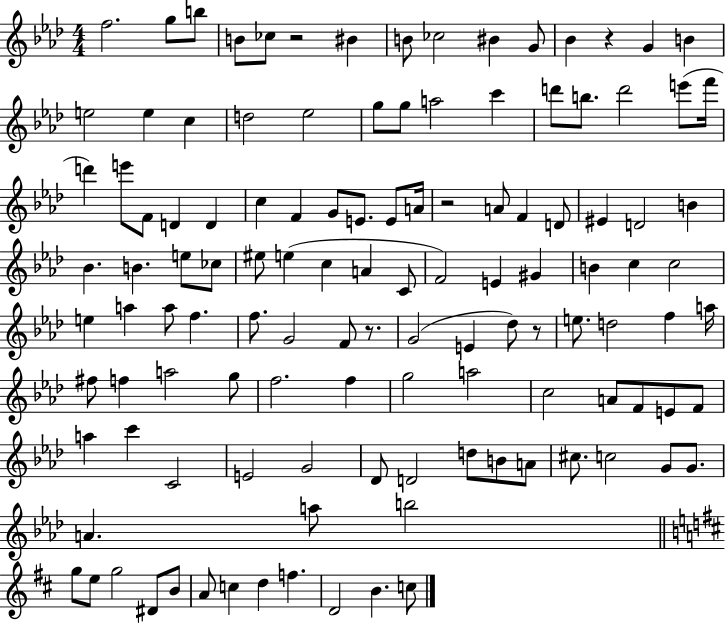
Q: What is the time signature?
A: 4/4